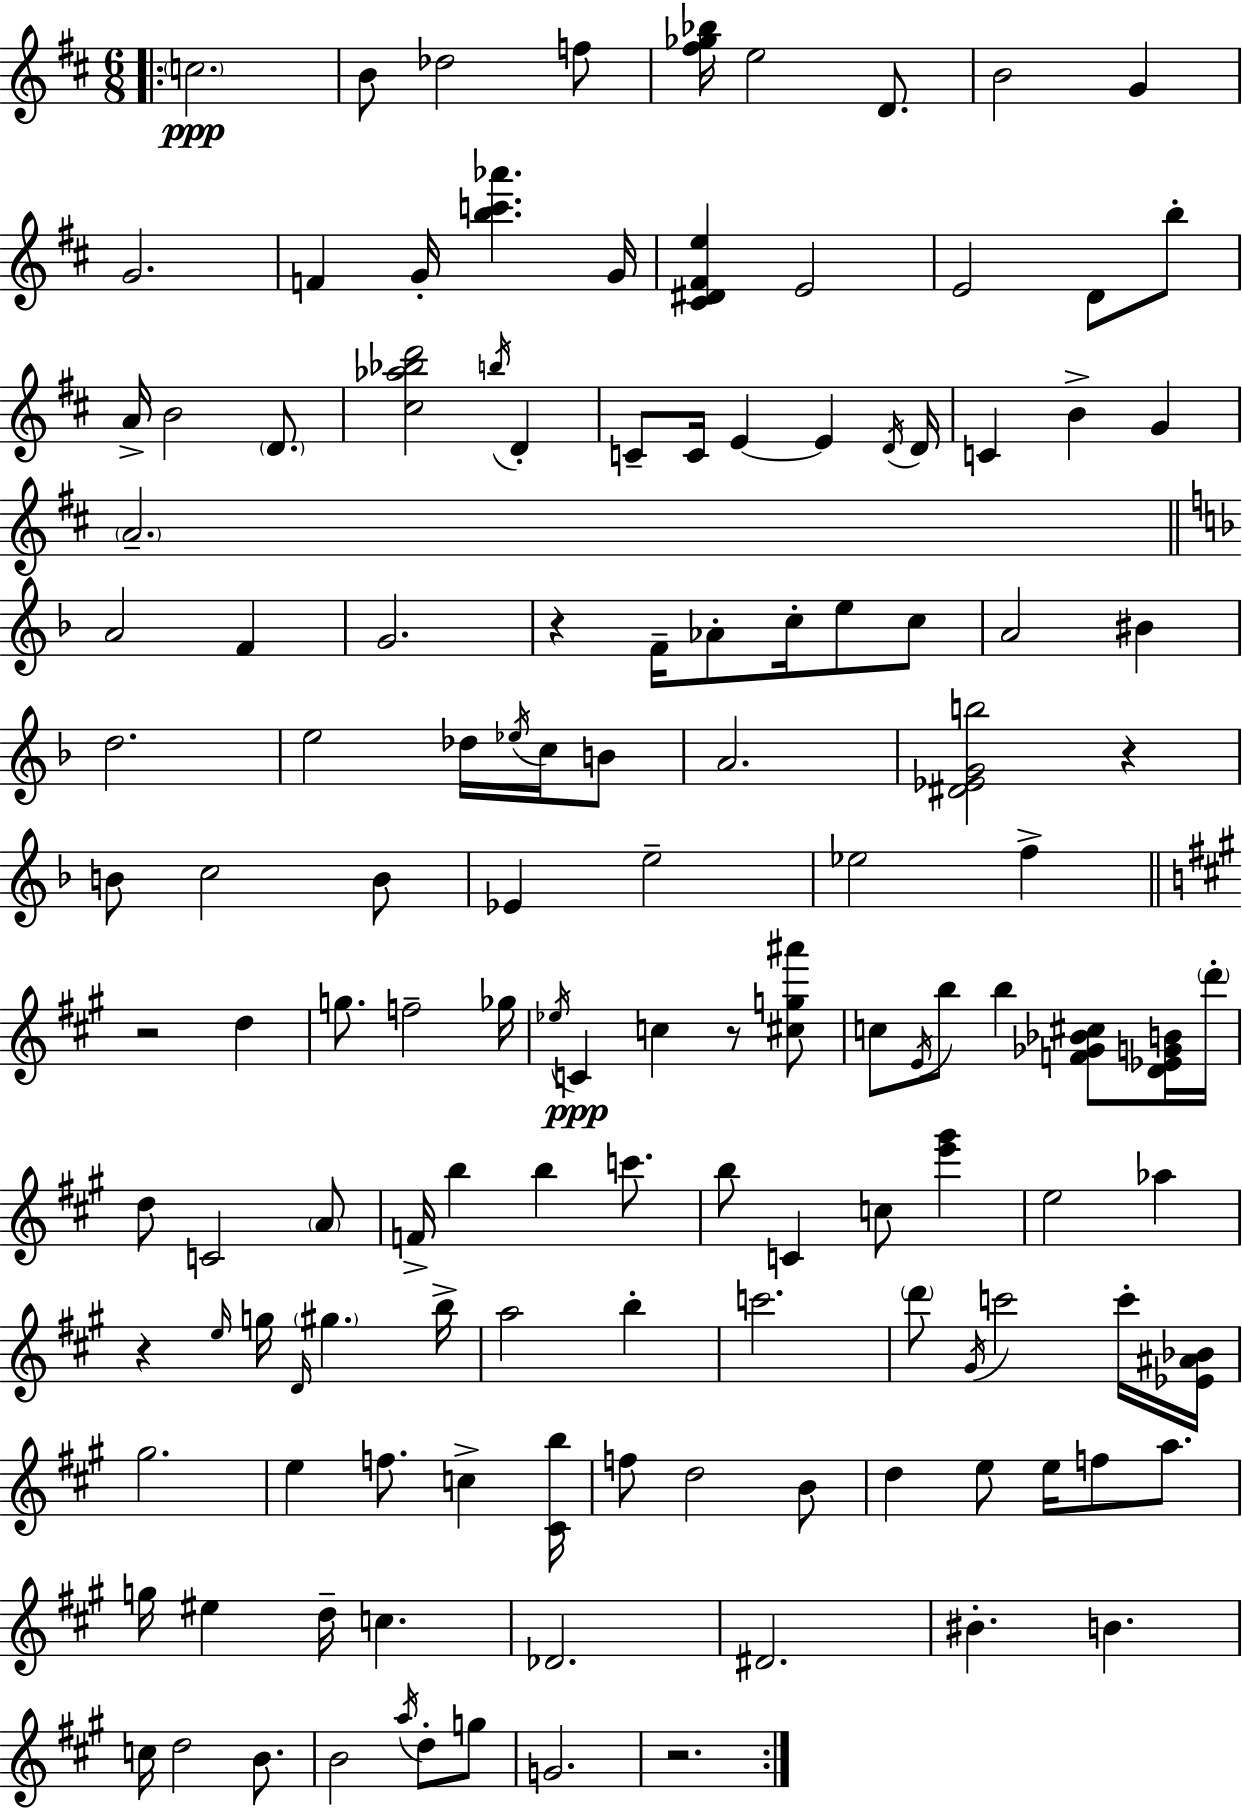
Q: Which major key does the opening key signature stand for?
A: D major